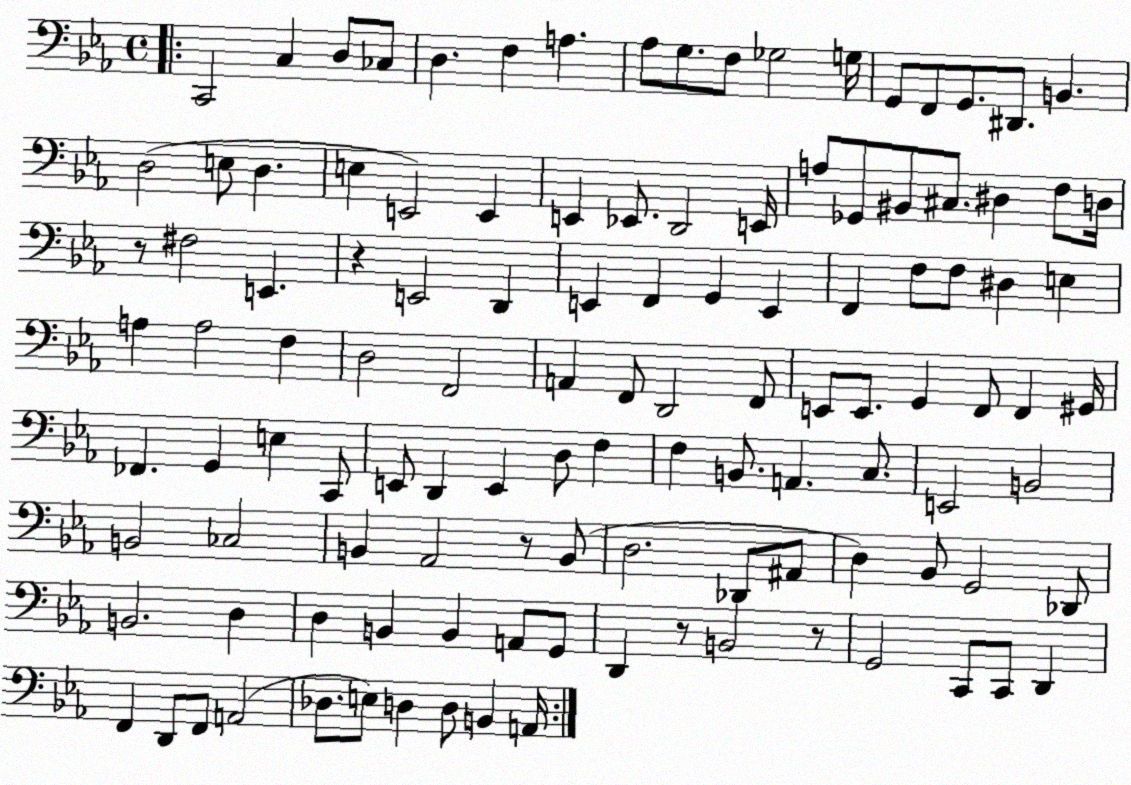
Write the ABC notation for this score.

X:1
T:
M:C
L:1/8
K:Eb clef=bass
|: C,,4 C,2 D, _C, | D,3 F,2 =A,3 | A, G,3/2 F, _G,4 =G,/2 | G,, F,, G,,3/2 ^D,,3/2 =B,,3 |
(D,4 =E, D,3 | =E,2 =E,,4) =E,,2 | =E,,2 _E,,3/2 D,,4 =E,,/2 | =A, _G,, ^B,, ^C,3/2 ^D,2 F, =D,/2 |
z ^F,4 =E,,3 | z2 =E,,4 D,,2 | =E,,2 F,,2 G,,2 =E,,2 | F,,2 F, F, ^D,2 =E,2 |
=A,2 =A,4 F,2 | D,4 F,,4 | =A,,2 F,, D,,4 F,, | =E,, =E,,3/2 G,,2 F,, F,,2 ^G,,/2 |
_F,,3 G,,2 =E,2 C,, | =E,, D,,2 =E,,2 D, F,2 | F,2 =B,,3/2 =A,,3 C,3/2 | =E,,4 =B,,4 |
=B,,4 _C,4 | =B,,2 A,,4 z (=B,, | D,6 _D,, ^A,, | D,2) B,, G,,4 _D,, |
=B,,6 D,2 | D,2 =B,,2 =B,,2 =A,, G,, | D,,2 z =B,,4 z | G,,4 C,, C,, D,,2 |
F,,2 D,, F,, (=A,,4 | _D,3/2 =E,) =D,2 =D, =B,,2 =A,,/2 :|